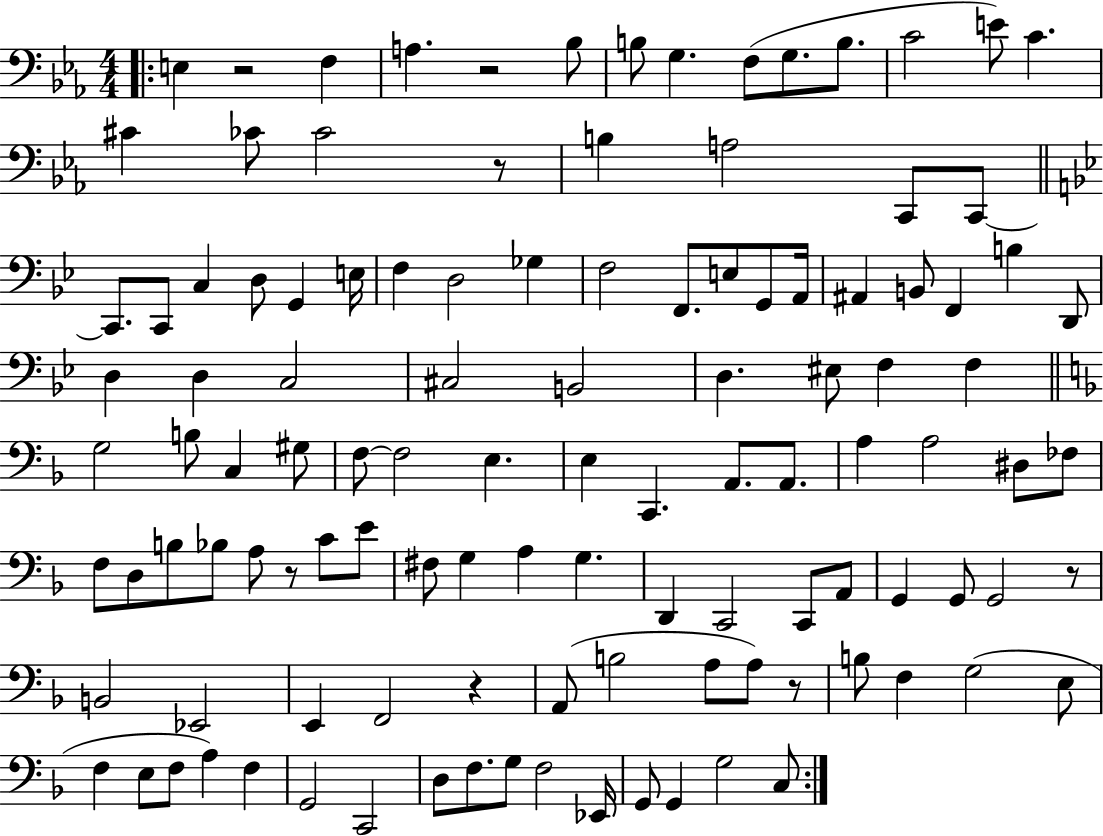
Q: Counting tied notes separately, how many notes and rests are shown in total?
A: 115